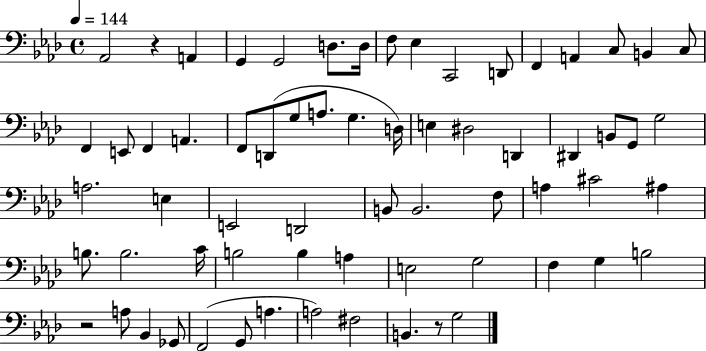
{
  \clef bass
  \time 4/4
  \defaultTimeSignature
  \key aes \major
  \tempo 4 = 144
  aes,2 r4 a,4 | g,4 g,2 d8. d16 | f8 ees4 c,2 d,8 | f,4 a,4 c8 b,4 c8 | \break f,4 e,8 f,4 a,4. | f,8 d,8( g8 a8. g4. d16) | e4 dis2 d,4 | dis,4 b,8 g,8 g2 | \break a2. e4 | e,2 d,2 | b,8 b,2. f8 | a4 cis'2 ais4 | \break b8. b2. c'16 | b2 b4 a4 | e2 g2 | f4 g4 b2 | \break r2 a8 bes,4 ges,8 | f,2( g,8 a4. | a2) fis2 | b,4. r8 g2 | \break \bar "|."
}